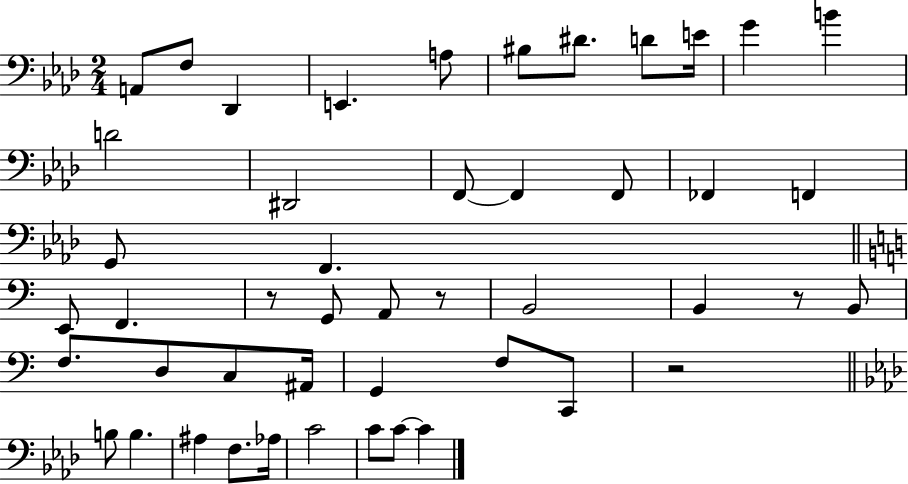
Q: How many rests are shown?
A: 4